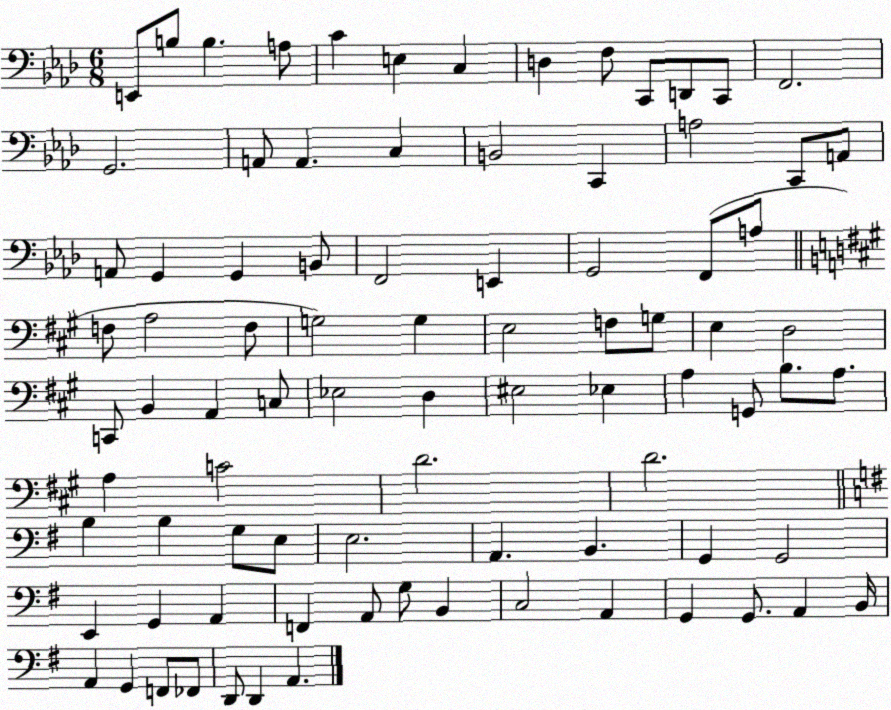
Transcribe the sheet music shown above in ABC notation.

X:1
T:
M:6/8
L:1/8
K:Ab clef=bass
=E,, =B, =B,3 =A, | C2 =E,2 C,2 | =D,2 F, C,, =D,, C,, | F,,6 |
G,,6 | =A,, =A,,3 C,2 | =B,,4 C,,2 | =A,4 C,, =A,, |
=A,, G,,2 G,,2 =B,, | F,,4 =E,,2 | G,,4 (F,, =A, ||
K:A clef=bass
=F, A,4 =F, | =G,4) =G,2 | E,4 =F, =G, | E,2 D,4 |
=C,, B,,2 A,,2 =C, | _E,4 D,2 | ^E,4 _E,2 | A,2 =G,, B,3/2 A,3/2 |
A,2 =C4 | D6 | D6 ||
K:G clef=bass
B,2 B,2 G, E, | E,6 | A,,3 B,,3 | G,,2 G,,4 |
E,,2 G,,2 A,,2 | =F,,2 A,, G, B,,2 | C,4 A,,2 | G,,2 G,,3/2 A,,2 B,,/2 |
A,,2 G,,2 =F,, _F,, | D,, D,,2 A,,3 |]